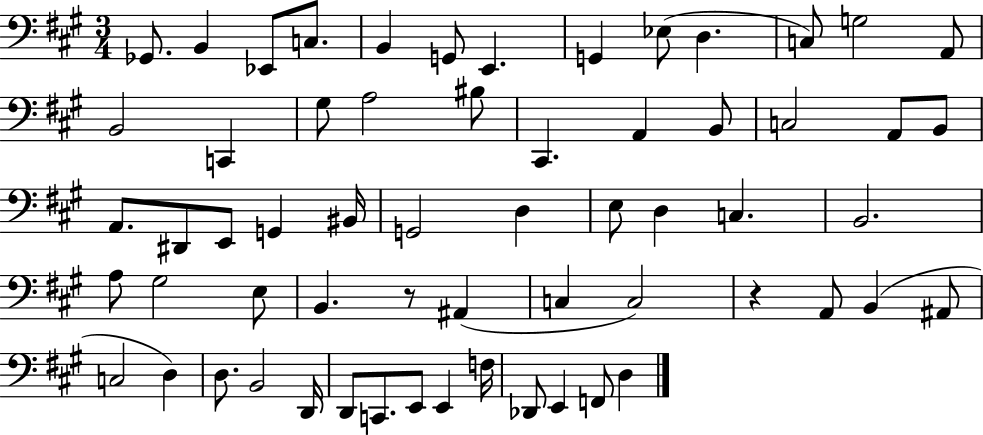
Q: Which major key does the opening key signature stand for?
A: A major